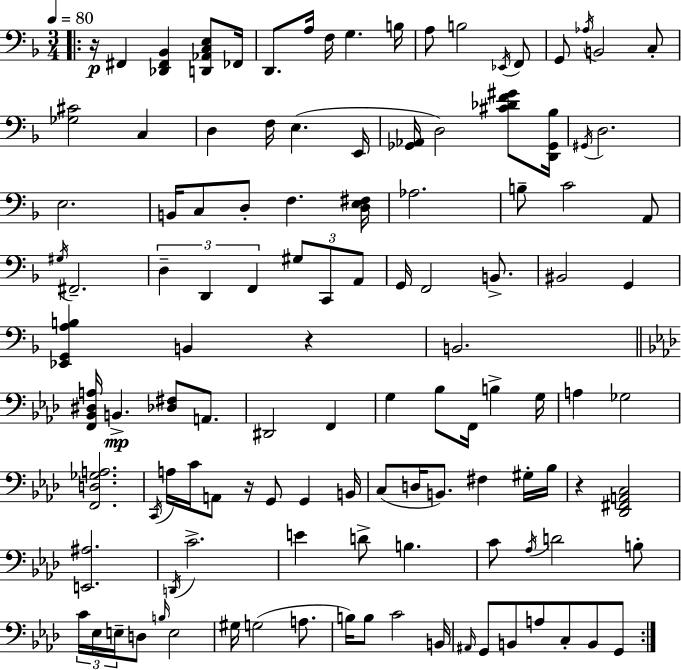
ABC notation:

X:1
T:
M:3/4
L:1/8
Q:1/4=80
K:Dm clef=bass
|: !p!z/2 ^F,,2 [_D,,^F,,B,,]2 [=D,,_A,,C,E,] _F,,/2 | D,,3/2 A,/2 F,/2 G,3 =B,/2 | A, =B,4 {/_E,,/2} F,, | G,, {/_A,/2} =B,,4 .C, |
[_G,^C]4 =C,2 | D,2 F,/2 (E,3 E,,/2 | [_G,,_A,,]/2 D,4) [^C_DF^G] [=D,,_G,,B,]/2 | {/^G,,/2} D,6 |
E,6 | =B,,/2 C, .D, F,3 [D,E,^F,]/2 | _A,6 | !tenuto!=B, C4 A,, |
{/^G,/2} !tenuto!^F,,6 | (3!tenuto!D,2 D,,2 F,,2 (3^G, C,, A,, | G,,/2 F,,4 !accent!=B,,3/2 | ^B,,4 G,,2 |
[_E,,G,,A,=B,]2 =B,,2 z2 | =B,,6 ||
K:Fm clef=bass
[F,,B,,^D,=A,]/2 !mp!!accent!=B,,3 [_D,^F,] =A,,3/2 | ^D,,4 F,,2 | G,2 B, F,,/2 !accent!=B,2 G,/2 | =A,2 _G,4 |
[F,,=D,_G,=A,]6 | {/C,,/2} =A,/2 C/2 =A,, z/2 G,, G,,2 =B,,/2 | (C, =D,/2 =B,,3/2) ^F,2 .^G,/2 _B,/2 | z2 [D,,^F,,=A,,C,]4 |
[=E,,^A,]6 | {/=D,,/2} !accent!C6 | =E2 !accent!=D =B,3 | C {/A,/2} =D4 .=B, |
(3C/2 E,/2 !tenuto!=E,/2 =D, {=B,/2} =E,4 | ^G,/2 (=G,4 =A,3/2 | =B,/2) =B, C4 =B,,/2 | {^A,,/2} G,, =B,, =A, .C, =B,, G,, :|